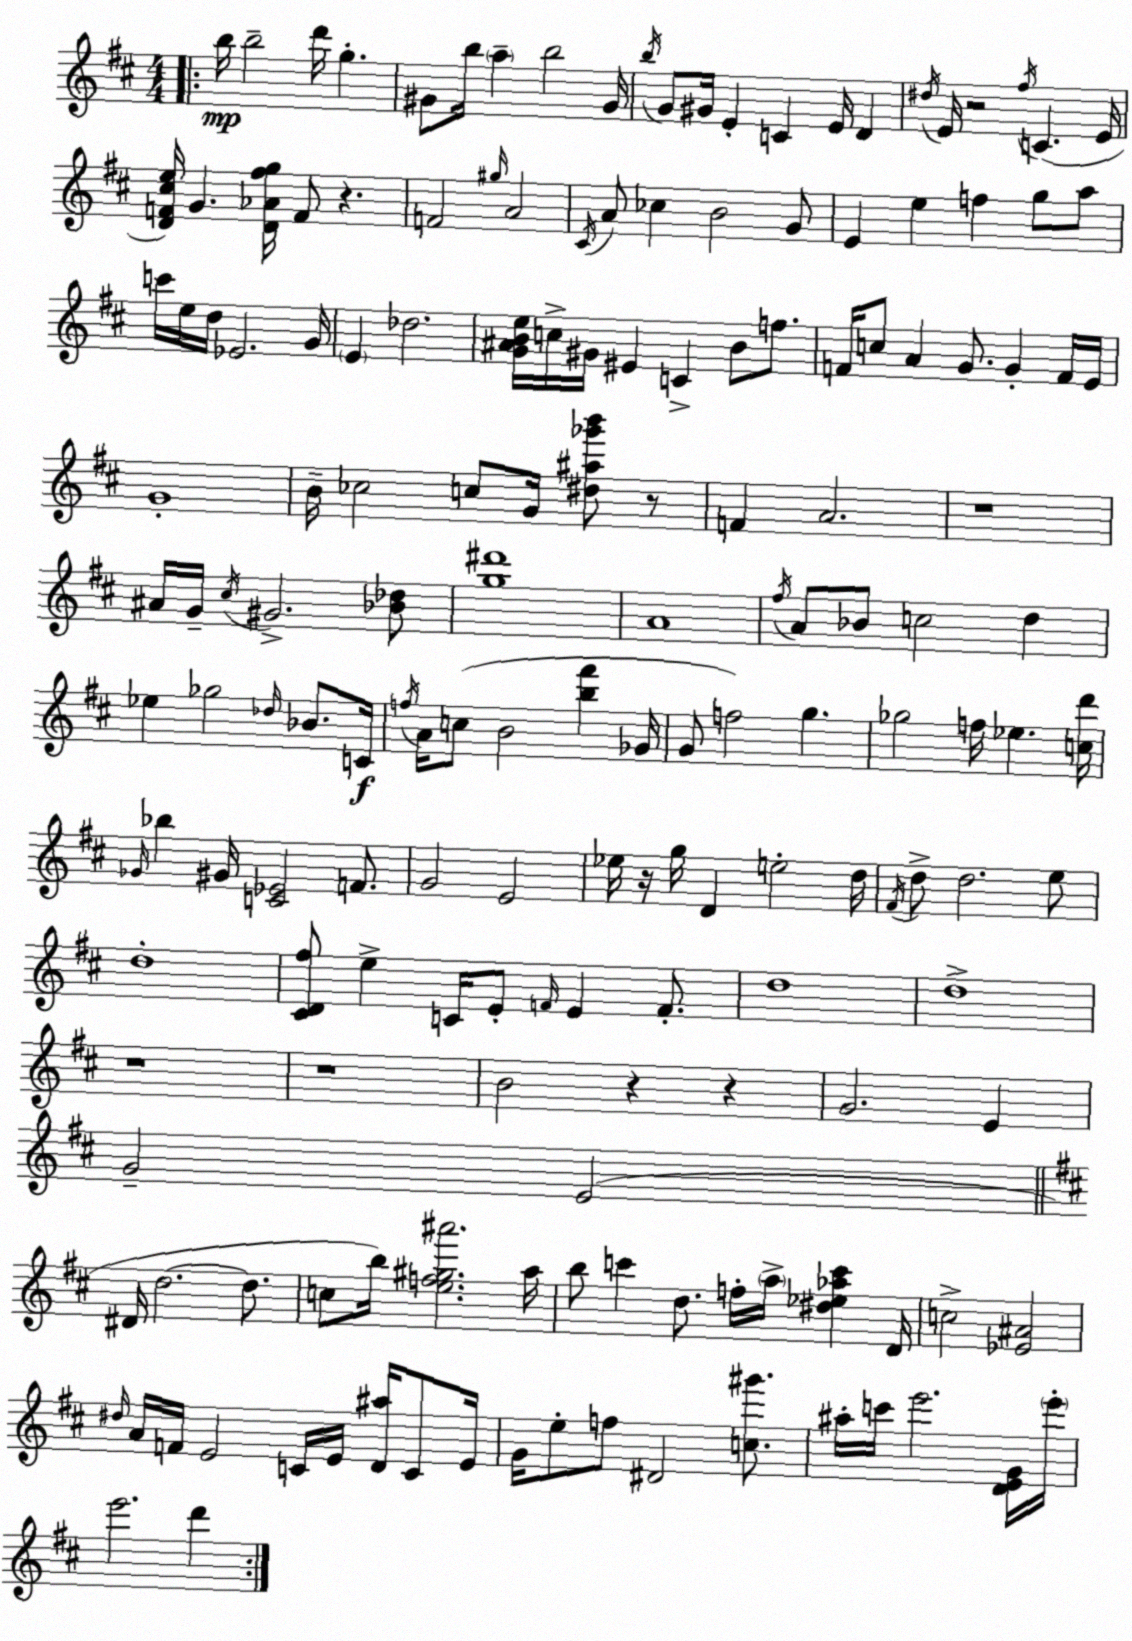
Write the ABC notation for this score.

X:1
T:
M:4/4
L:1/8
K:D
|: !mp!b/2 !tenuto!b4 d'/2 .g3 | ^G b/2 !tenuto!a2 b4 ^G/2 | {/b/2} G ^G/2 .E2 =C2 E/2 D2 | {/^d/2} E/2 z4 {/f/2} (=C3 E/2 |
[D=Fce]/2) G3 [D_A^fg]/2 =F z3 | =F4 {^g/2} A4 | {/C/2} A _c2 B4 G | E2 e2 =f2 g a |
=c'/2 e/2 d/2 _E6 G/2 | E2 _d6 | [G^ABe]/2 !accent!=c/2 ^G/2 ^E2 !accent!=C2 B =f3/2 | =F/2 =c A2 G3/2 .G2 =F/2 E/2 |
.G8 | !tenuto!B/2 _c4 =c G/2 [^d^a_g'b'] z | =F2 A6 | z8 |
^A/2 !tenuto!G/2 {/c/2} !accent!^G6 [_B_d] | [g^d']8 | A8 | {/f/2} A _B =c4 d2 |
_e2 _g4 {_d/2} _B3/2 !f!=C/2 | {/=f/2} A/2 (=c B4 [b^f']2 _G/2 | G =f4) g3 | _g4 =f/2 _e3 [=cd']/2 |
{_G/2} _b2 ^G/2 [=C_E]4 =F3/2 | G4 E4 | _e/2 z/2 g/2 D2 .=e4 d/2 | {/F/2} !accent!d d6 e |
.d8 | [CDf] !accent!e2 =C/2 .E {=F/2} E2 .=F3/2 | d8 | !accent!d8 |
z8 | z8 | B4 z2 z2 | G6 E2 |
!tenuto!G4 (E4 ||
K:D
^D/2 =d6- =d3/2 | =c b/2) [e=f^g^a']6 =a/2 | b =c'2 d3/2 .=f/2 !accent!a/2 [^d_e_a=c']2 =D/2 | !accent!=c4 [_E^A]4 |
{^d/2} A/2 =F/2 E4 =C/2 E/2 [=D^a]/2 =C E/2 | G/2 .e =f ^D4 [=c^g']3/2 | .^a/2 =c'/2 e'6 [DEG]/2 .e'/2 | e'6 d'2 :|